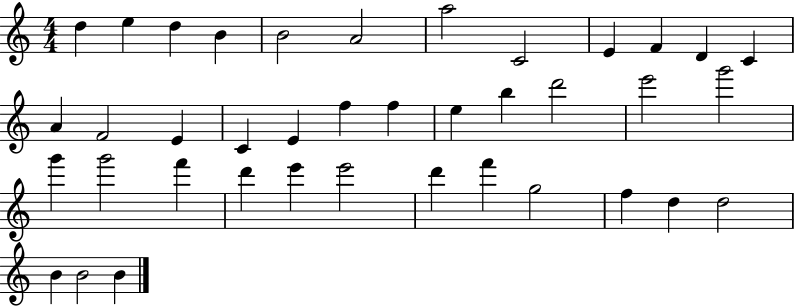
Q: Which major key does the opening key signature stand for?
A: C major